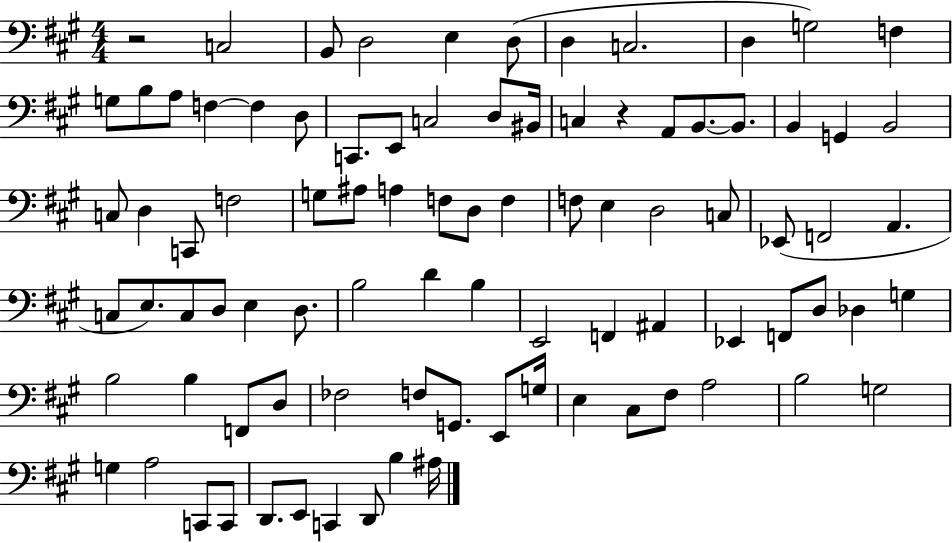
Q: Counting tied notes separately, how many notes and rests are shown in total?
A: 89